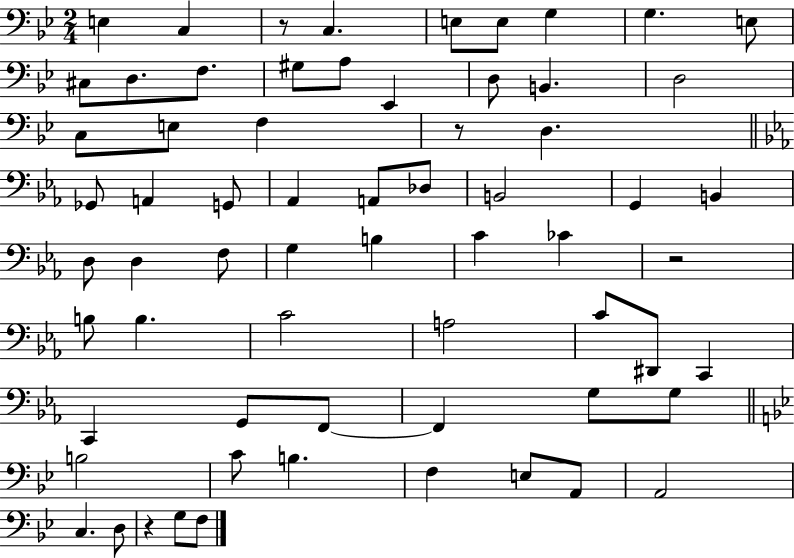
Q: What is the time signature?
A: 2/4